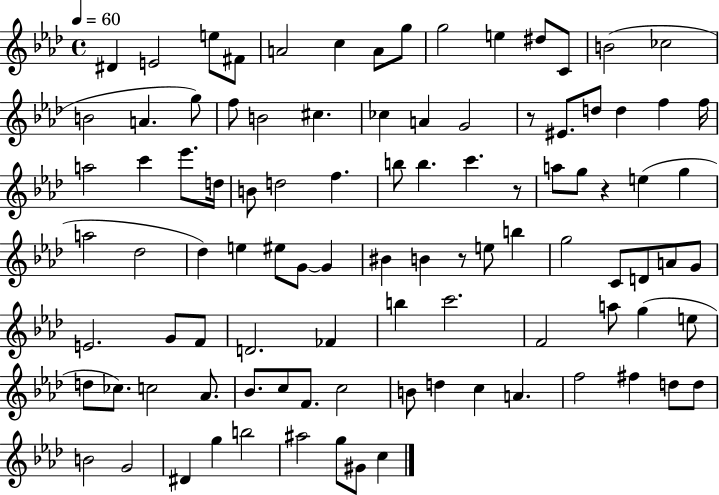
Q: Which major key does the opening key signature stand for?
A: Ab major